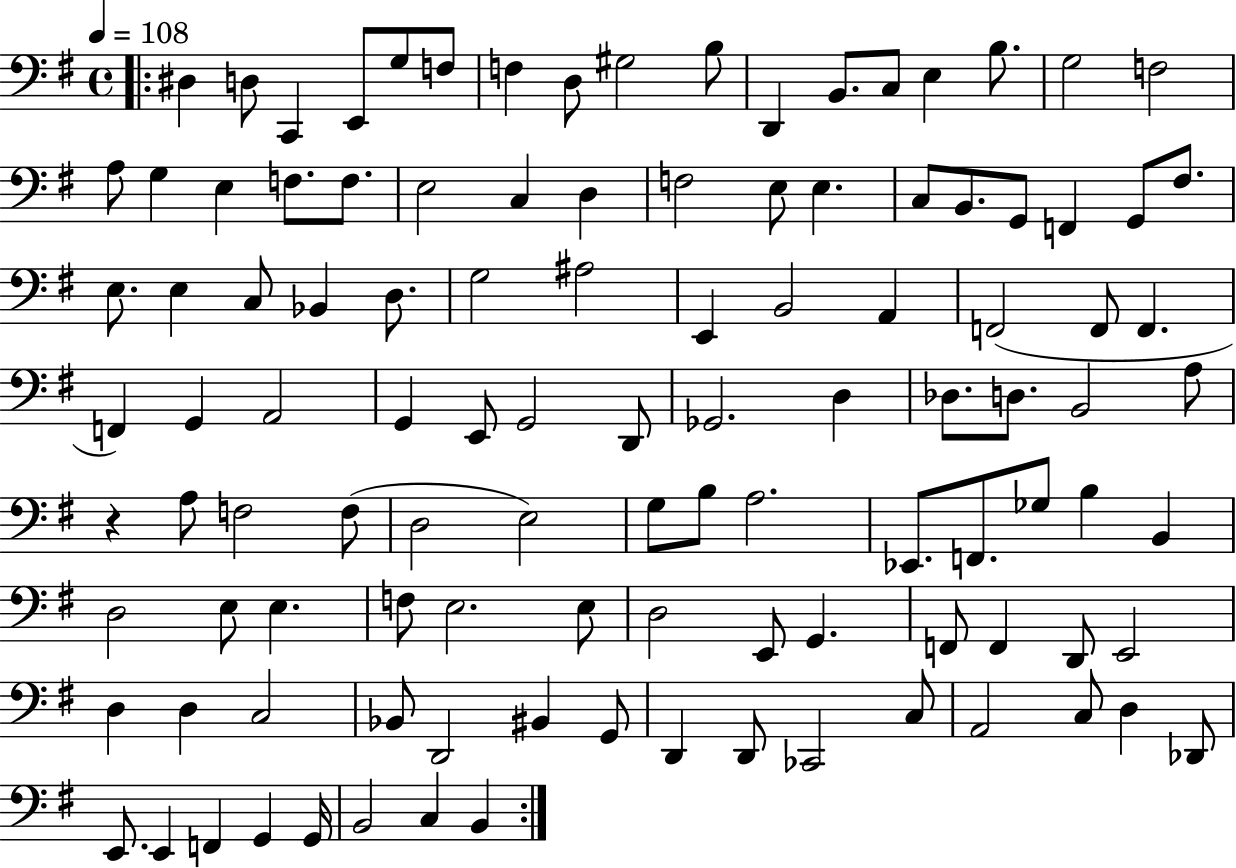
D#3/q D3/e C2/q E2/e G3/e F3/e F3/q D3/e G#3/h B3/e D2/q B2/e. C3/e E3/q B3/e. G3/h F3/h A3/e G3/q E3/q F3/e. F3/e. E3/h C3/q D3/q F3/h E3/e E3/q. C3/e B2/e. G2/e F2/q G2/e F#3/e. E3/e. E3/q C3/e Bb2/q D3/e. G3/h A#3/h E2/q B2/h A2/q F2/h F2/e F2/q. F2/q G2/q A2/h G2/q E2/e G2/h D2/e Gb2/h. D3/q Db3/e. D3/e. B2/h A3/e R/q A3/e F3/h F3/e D3/h E3/h G3/e B3/e A3/h. Eb2/e. F2/e. Gb3/e B3/q B2/q D3/h E3/e E3/q. F3/e E3/h. E3/e D3/h E2/e G2/q. F2/e F2/q D2/e E2/h D3/q D3/q C3/h Bb2/e D2/h B#2/q G2/e D2/q D2/e Cb2/h C3/e A2/h C3/e D3/q Db2/e E2/e. E2/q F2/q G2/q G2/s B2/h C3/q B2/q